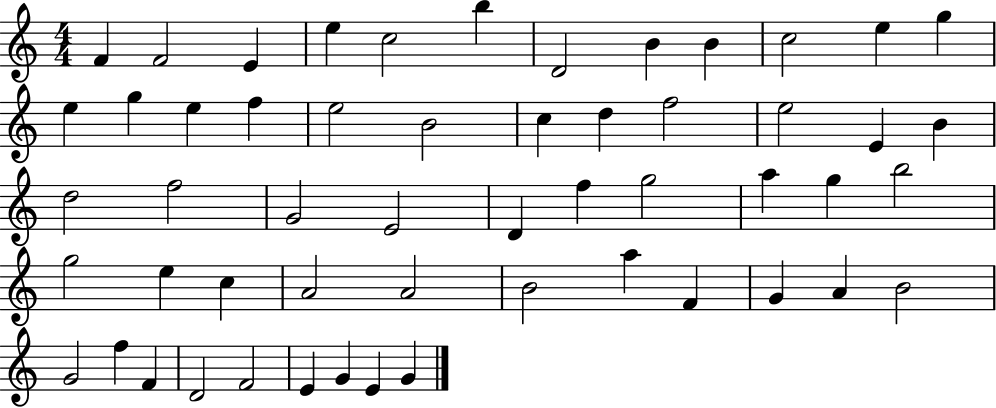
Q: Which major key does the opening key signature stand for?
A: C major